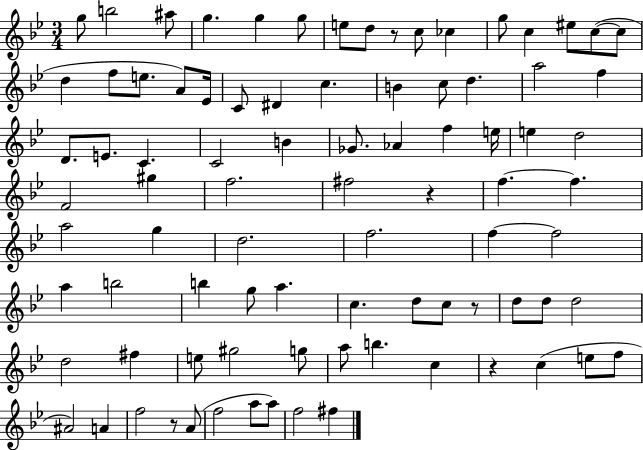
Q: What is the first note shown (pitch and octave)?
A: G5